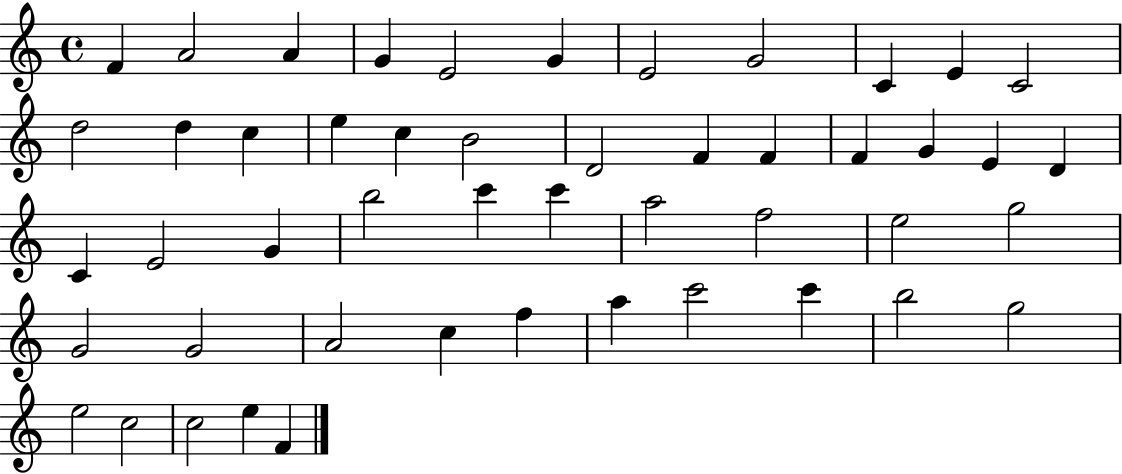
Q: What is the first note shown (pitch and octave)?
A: F4